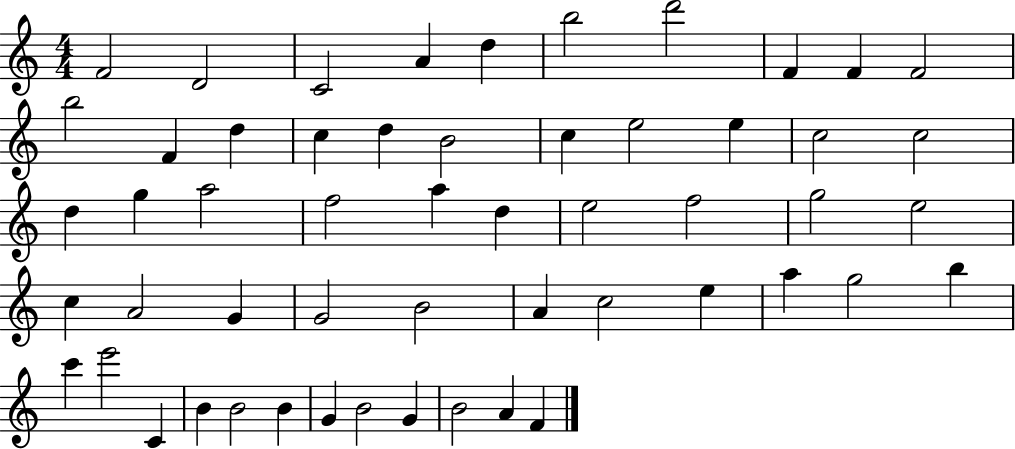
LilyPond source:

{
  \clef treble
  \numericTimeSignature
  \time 4/4
  \key c \major
  f'2 d'2 | c'2 a'4 d''4 | b''2 d'''2 | f'4 f'4 f'2 | \break b''2 f'4 d''4 | c''4 d''4 b'2 | c''4 e''2 e''4 | c''2 c''2 | \break d''4 g''4 a''2 | f''2 a''4 d''4 | e''2 f''2 | g''2 e''2 | \break c''4 a'2 g'4 | g'2 b'2 | a'4 c''2 e''4 | a''4 g''2 b''4 | \break c'''4 e'''2 c'4 | b'4 b'2 b'4 | g'4 b'2 g'4 | b'2 a'4 f'4 | \break \bar "|."
}